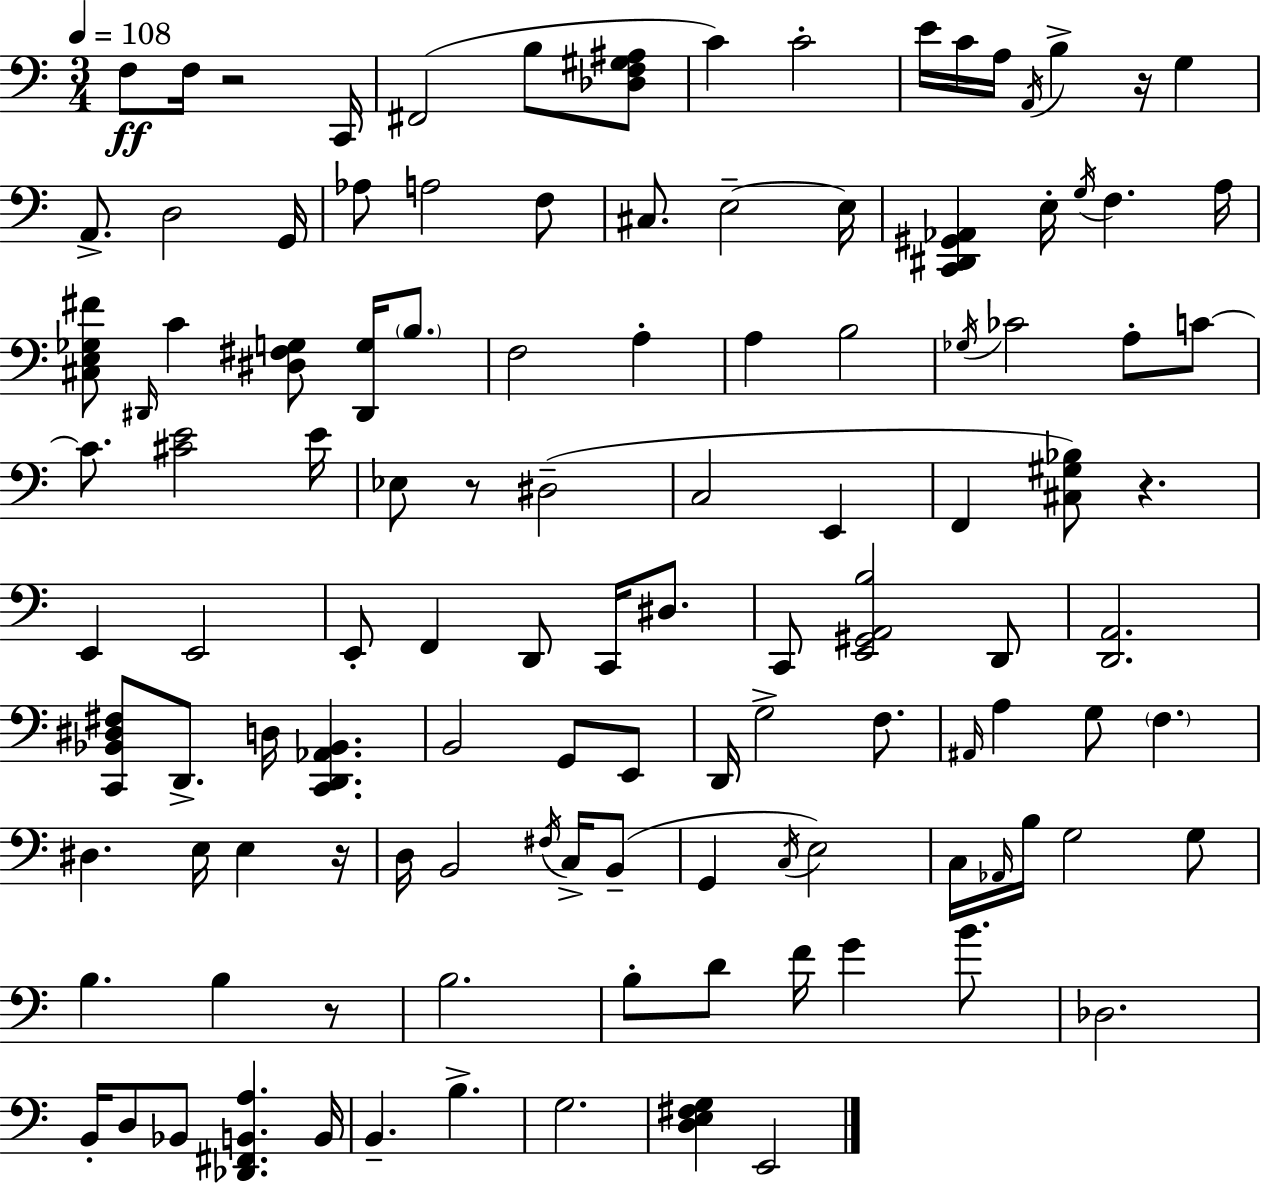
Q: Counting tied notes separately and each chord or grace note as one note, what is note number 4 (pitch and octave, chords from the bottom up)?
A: F#2